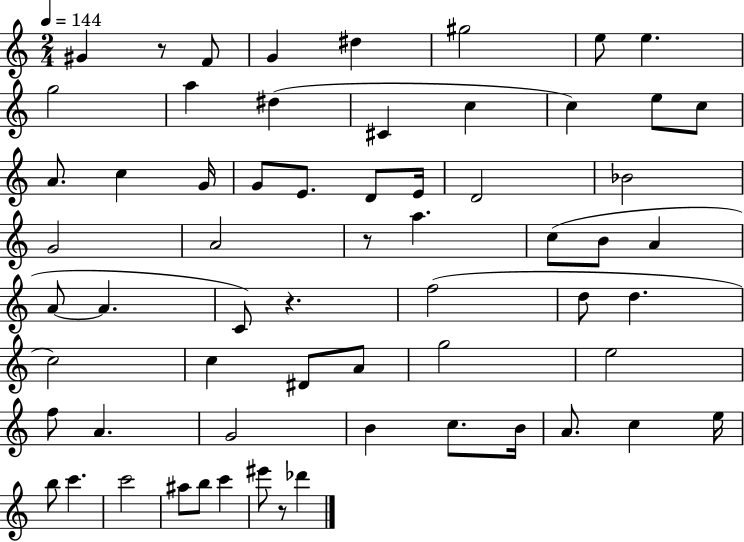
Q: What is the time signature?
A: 2/4